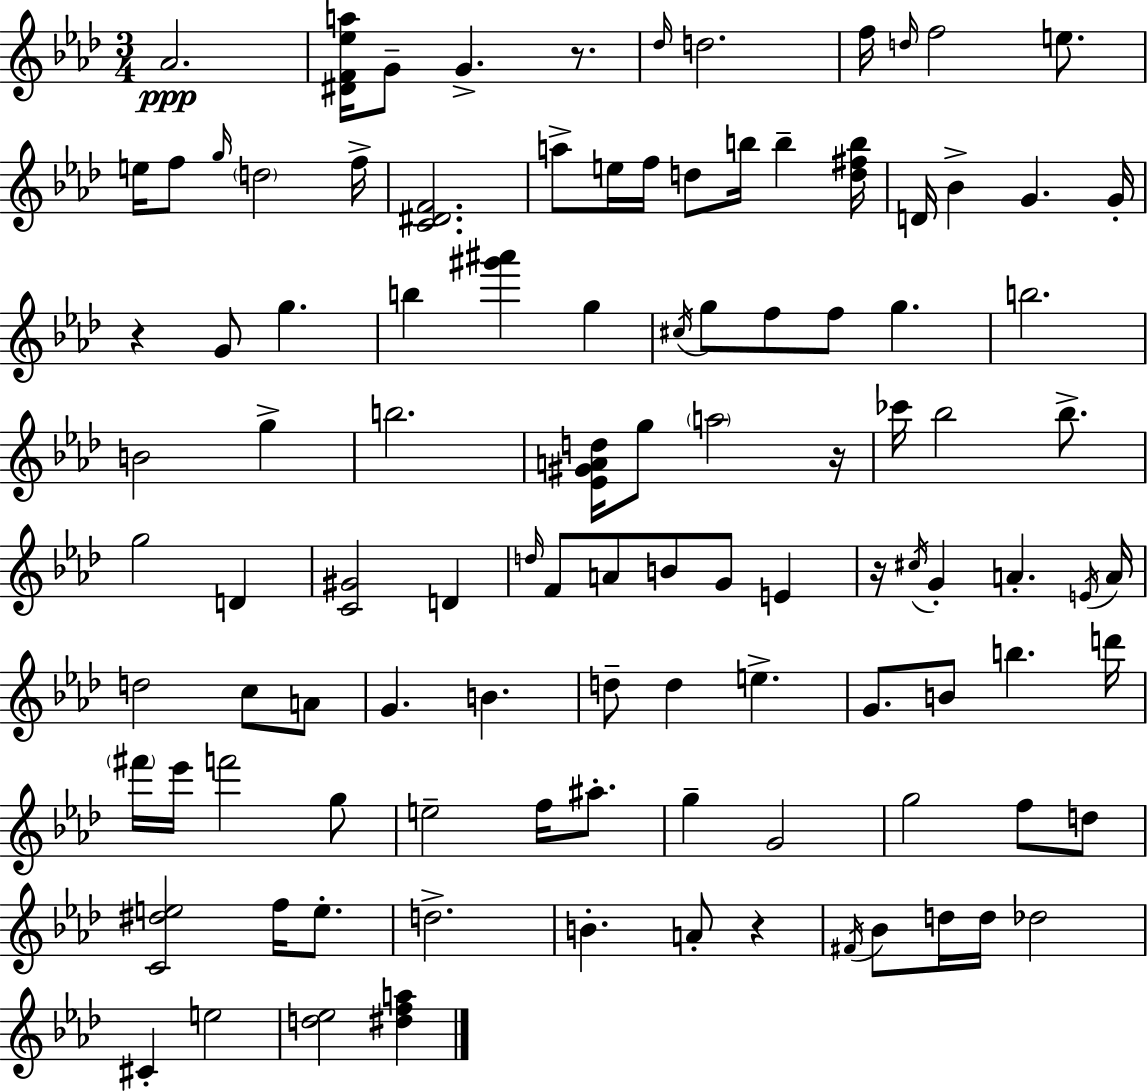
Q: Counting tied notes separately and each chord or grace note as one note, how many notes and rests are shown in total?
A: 106